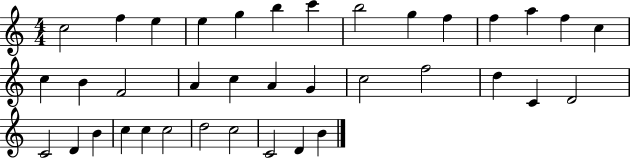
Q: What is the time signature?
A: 4/4